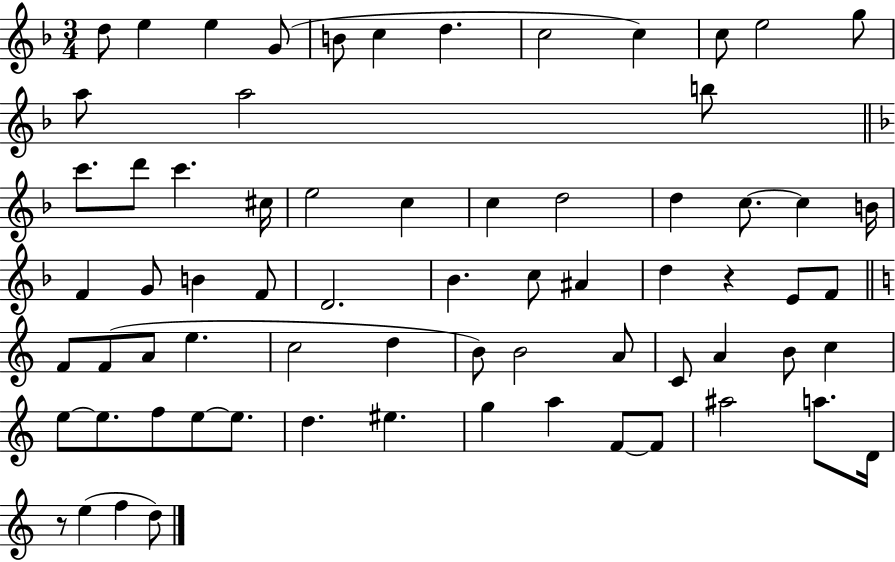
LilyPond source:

{
  \clef treble
  \numericTimeSignature
  \time 3/4
  \key f \major
  d''8 e''4 e''4 g'8( | b'8 c''4 d''4. | c''2 c''4) | c''8 e''2 g''8 | \break a''8 a''2 b''8 | \bar "||" \break \key f \major c'''8. d'''8 c'''4. cis''16 | e''2 c''4 | c''4 d''2 | d''4 c''8.~ c''4 b'16 | \break f'4 g'8 b'4 f'8 | d'2. | bes'4. c''8 ais'4 | d''4 r4 e'8 f'8 | \break \bar "||" \break \key c \major f'8 f'8( a'8 e''4. | c''2 d''4 | b'8) b'2 a'8 | c'8 a'4 b'8 c''4 | \break e''8~ e''8. f''8 e''8~ e''8. | d''4. eis''4. | g''4 a''4 f'8~ f'8 | ais''2 a''8. d'16 | \break r8 e''4( f''4 d''8) | \bar "|."
}